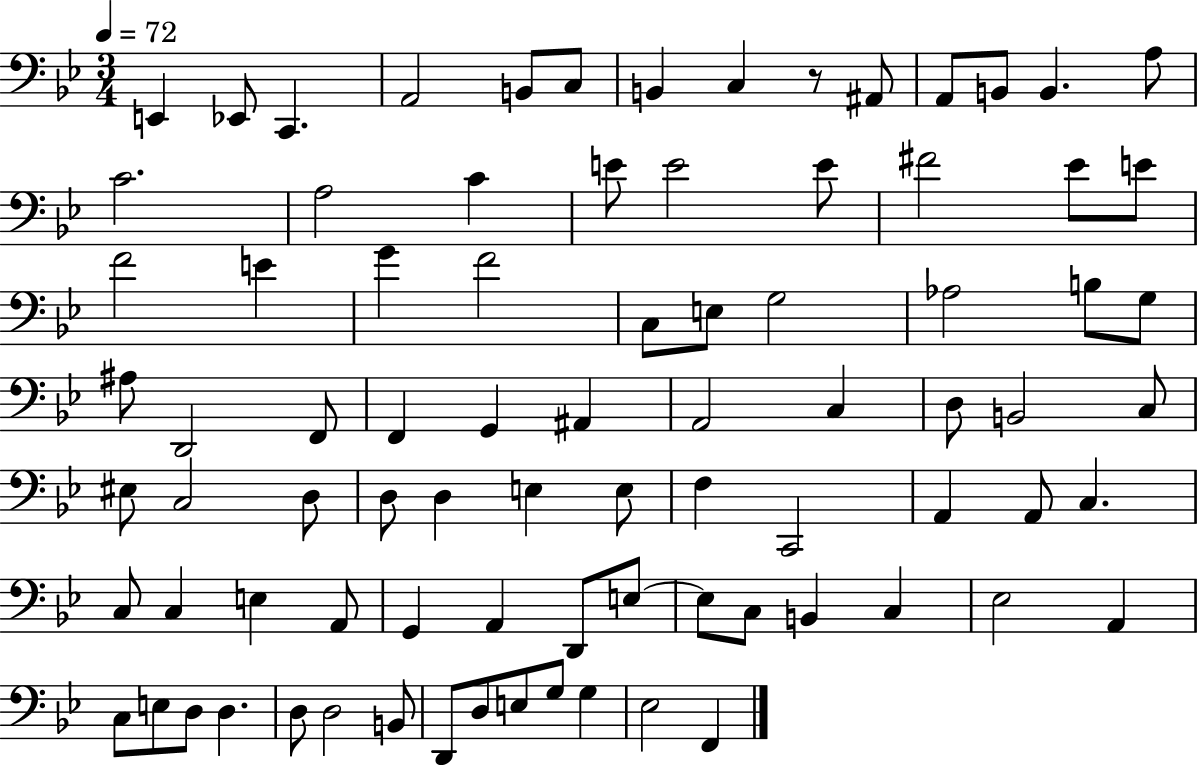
E2/q Eb2/e C2/q. A2/h B2/e C3/e B2/q C3/q R/e A#2/e A2/e B2/e B2/q. A3/e C4/h. A3/h C4/q E4/e E4/h E4/e F#4/h Eb4/e E4/e F4/h E4/q G4/q F4/h C3/e E3/e G3/h Ab3/h B3/e G3/e A#3/e D2/h F2/e F2/q G2/q A#2/q A2/h C3/q D3/e B2/h C3/e E#3/e C3/h D3/e D3/e D3/q E3/q E3/e F3/q C2/h A2/q A2/e C3/q. C3/e C3/q E3/q A2/e G2/q A2/q D2/e E3/e E3/e C3/e B2/q C3/q Eb3/h A2/q C3/e E3/e D3/e D3/q. D3/e D3/h B2/e D2/e D3/e E3/e G3/e G3/q Eb3/h F2/q